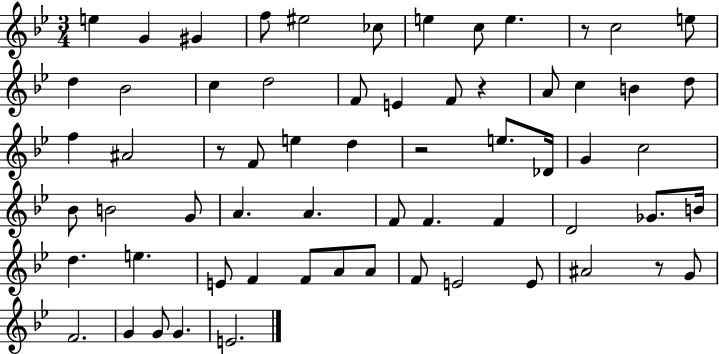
X:1
T:
M:3/4
L:1/8
K:Bb
=e2 G2 ^G2 | f ^e4 _c | =e2 c =e3 | z c4 =e |
d2 B4 | c2 d4 | F =E2 F z2 | A c2 =B2 d |
f2 ^A4 | z F =e2 d2 | z4 =e3/2 _D/2 | G2 c4 |
B =B4 G | A3 A3 | F F3 F2 | D4 _G3/2 =B/2 |
d3 =e3 | =E F2 F A A | F =E4 =E | ^A4 z G |
F6 | G2 G G3 | =E6 |]